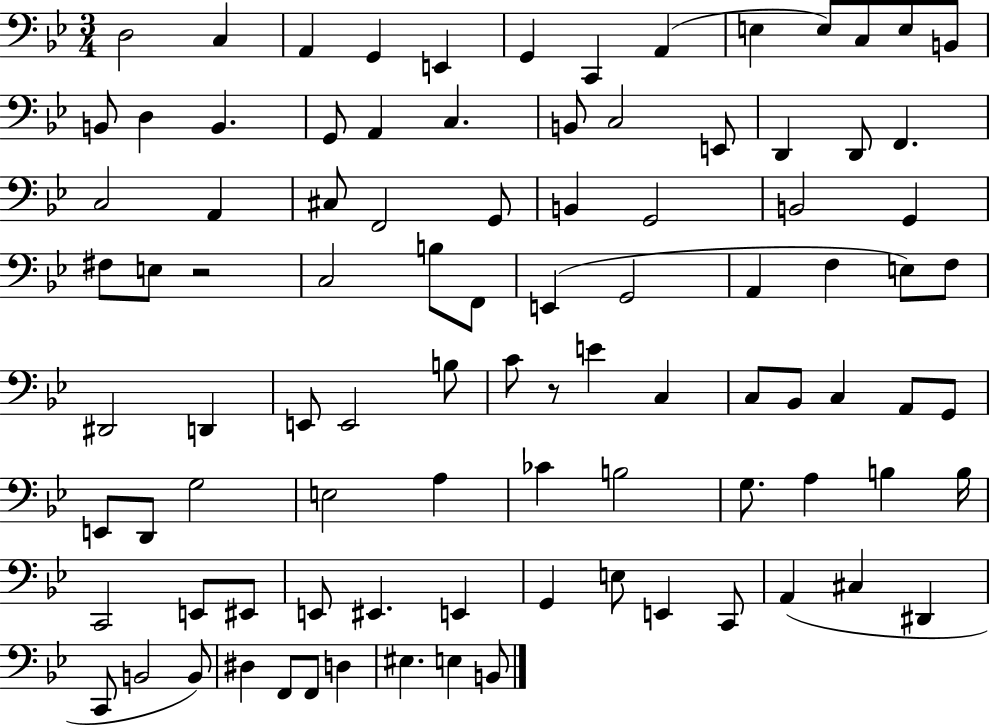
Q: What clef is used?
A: bass